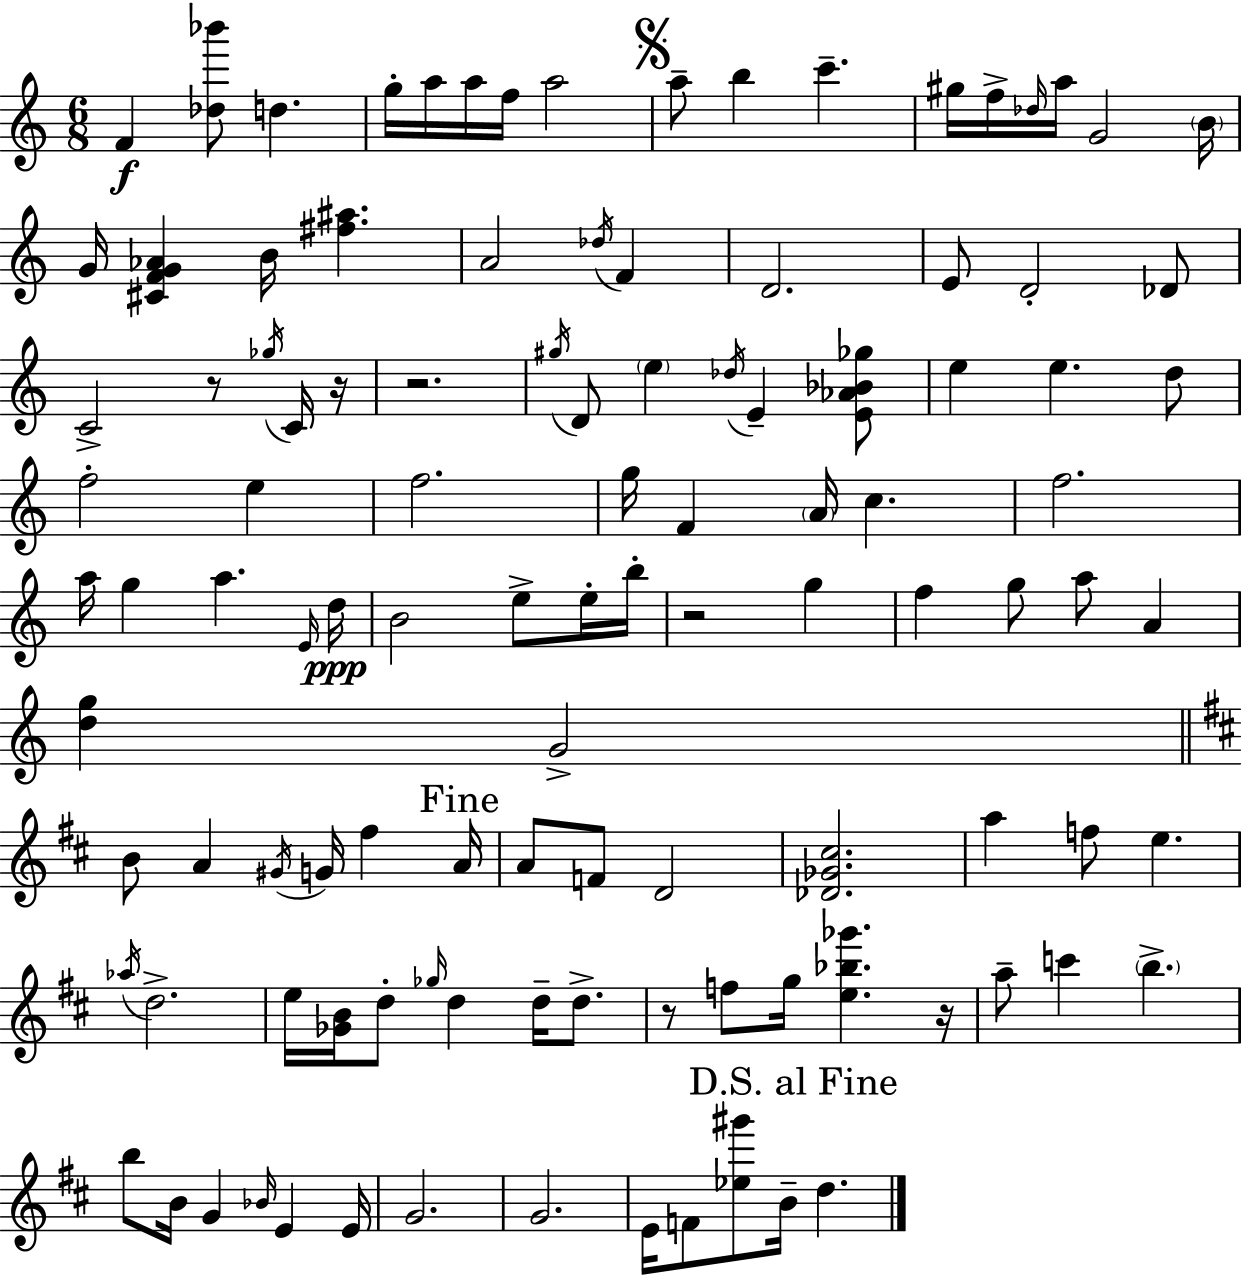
F4/q [Db5,Bb6]/e D5/q. G5/s A5/s A5/s F5/s A5/h A5/e B5/q C6/q. G#5/s F5/s {Db5/s} A5/s G4/h B4/s G4/s [C#4,F4,G4,Ab4]/q B4/s [F#5,A#5]/q. A4/h {Db5/s} F4/q D4/h. E4/e D4/h Db4/e C4/h R/e {Gb5/s} C4/s R/s R/h. {G#5/s} D4/e E5/q {Db5/s} E4/q [E4,Ab4,Bb4,Gb5]/e E5/q E5/q. D5/e F5/h E5/q F5/h. G5/s F4/q A4/s C5/q. F5/h. A5/s G5/q A5/q. {E4/s} D5/s B4/h E5/e E5/s B5/s R/h G5/q F5/q G5/e A5/e A4/q [D5,G5]/q G4/h B4/e A4/q {G#4/s} G4/s F#5/q A4/s A4/e F4/e D4/h [Db4,Gb4,C#5]/h. A5/q F5/e E5/q. {Ab5/s} D5/h. E5/s [Gb4,B4]/s D5/e {Gb5/s} D5/q D5/s D5/e. R/e F5/e G5/s [E5,Bb5,Gb6]/q. R/s A5/e C6/q B5/q. B5/e B4/s G4/q {Bb4/s} E4/q E4/s G4/h. G4/h. E4/s F4/e [Eb5,G#6]/e B4/s D5/q.